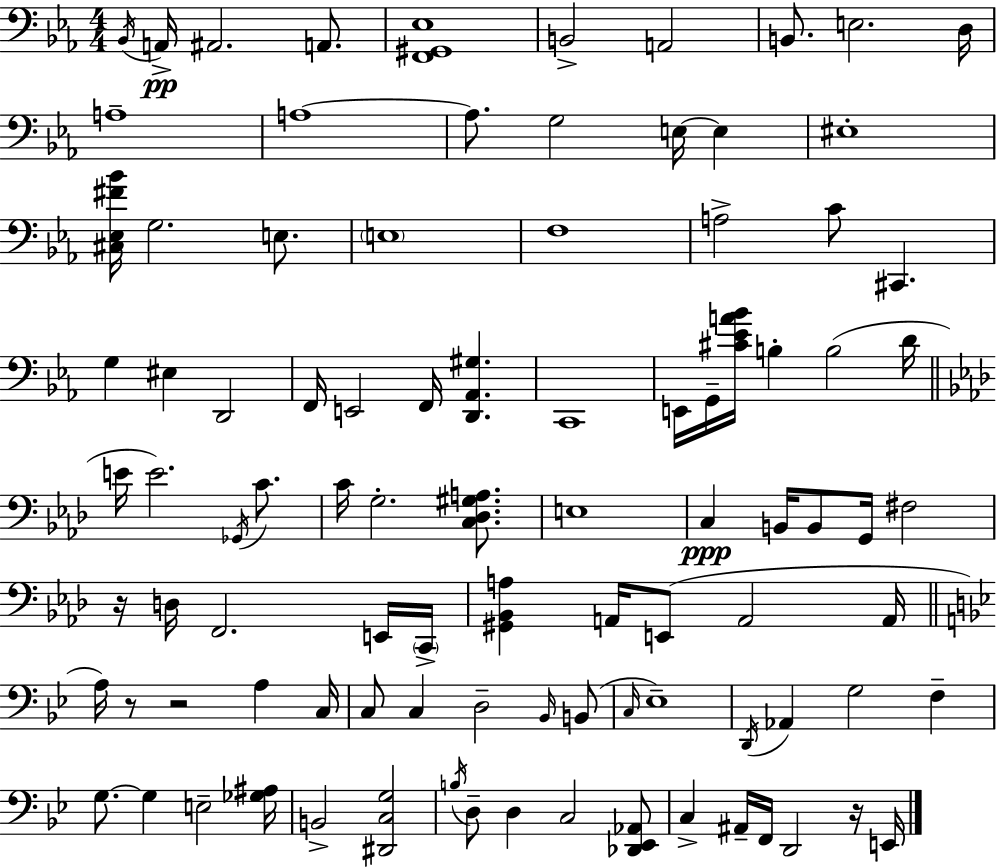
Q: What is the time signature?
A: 4/4